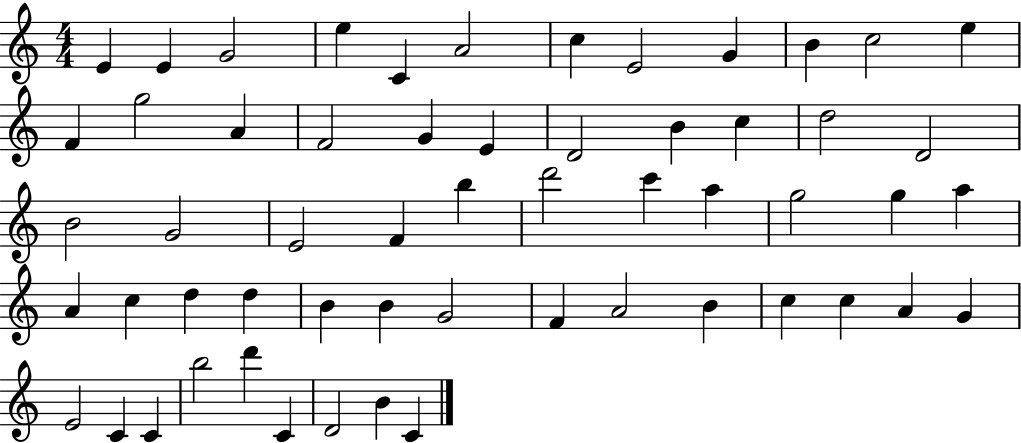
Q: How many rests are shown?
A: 0